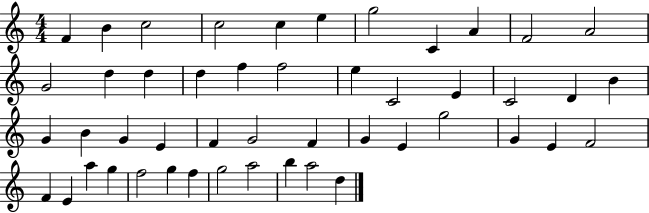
X:1
T:
M:4/4
L:1/8
K:C
F2 B2 c4 | c4 c2 e2 | g4 C2 A2 | F4 A4 |
G4 d2 d2 | d2 f2 f4 | e2 C4 E2 | C4 D2 B2 |
G2 B2 G2 E2 | F2 G4 F2 | G2 E2 g4 | G2 E2 F4 |
F2 E2 a2 g2 | f4 g2 f2 | g4 a4 | b2 a4 d2 |]